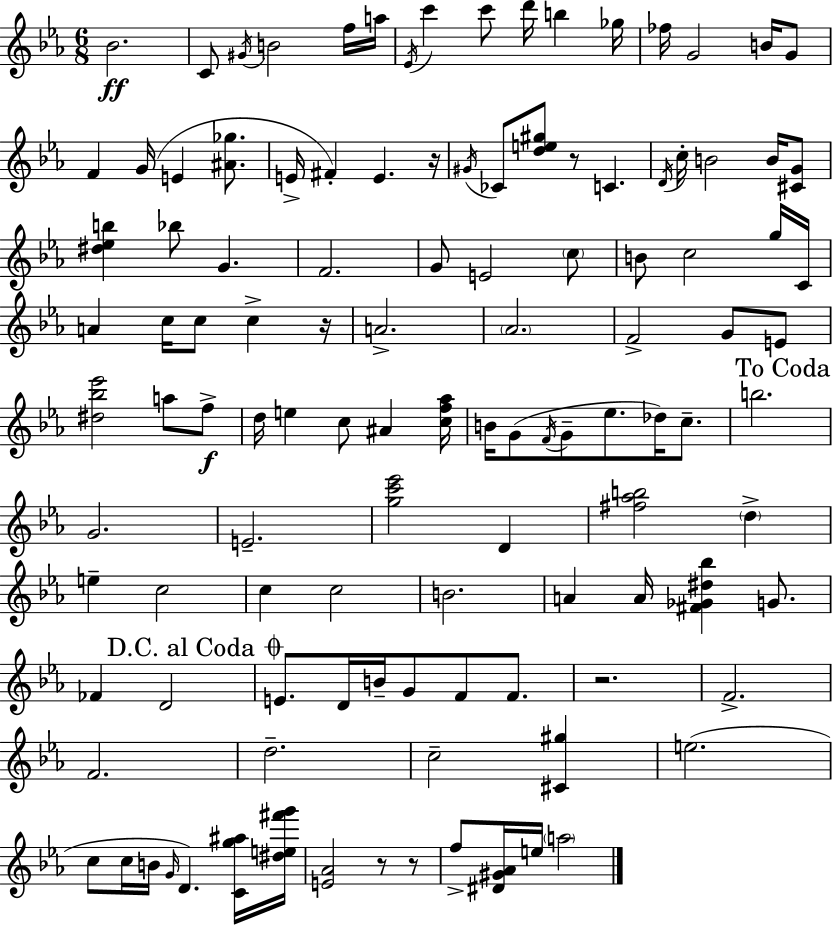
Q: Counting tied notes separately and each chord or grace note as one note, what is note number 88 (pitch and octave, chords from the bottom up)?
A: B4